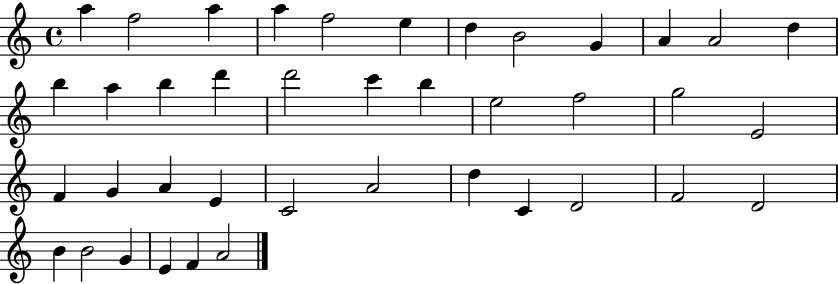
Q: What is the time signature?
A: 4/4